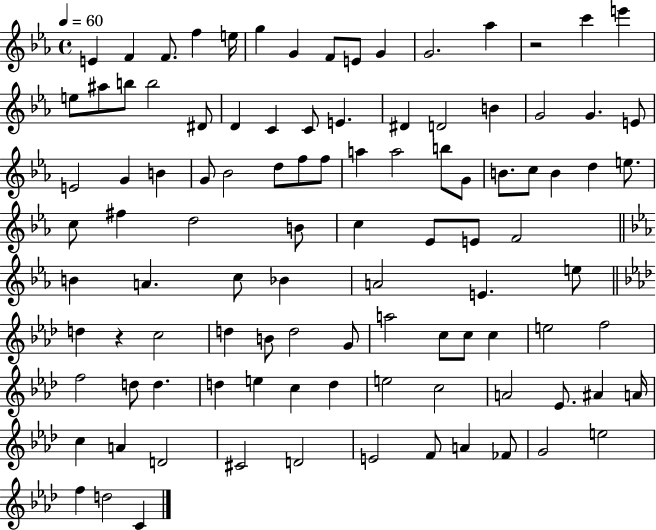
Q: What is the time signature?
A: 4/4